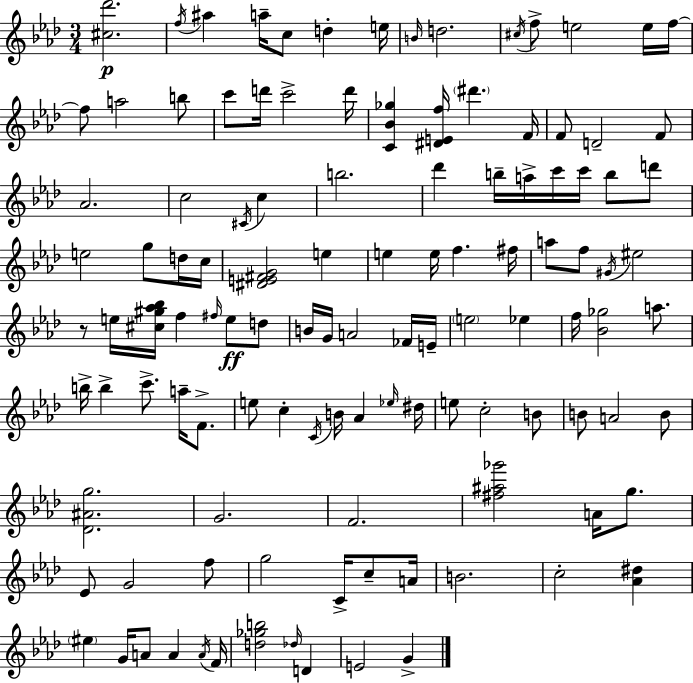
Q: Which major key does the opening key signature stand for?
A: Ab major